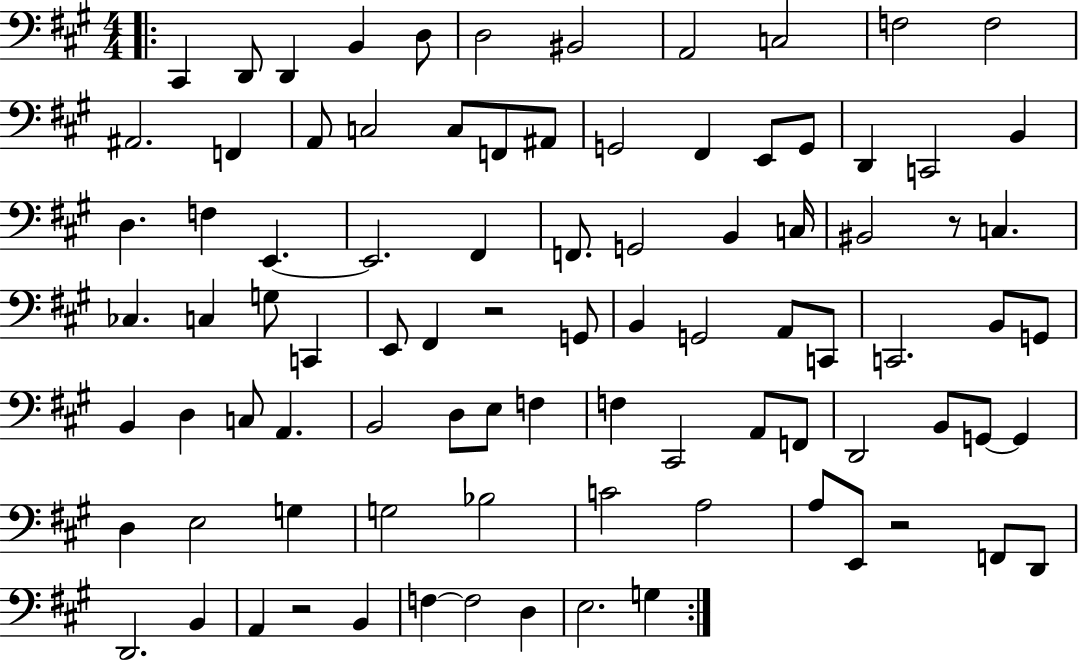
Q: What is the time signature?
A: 4/4